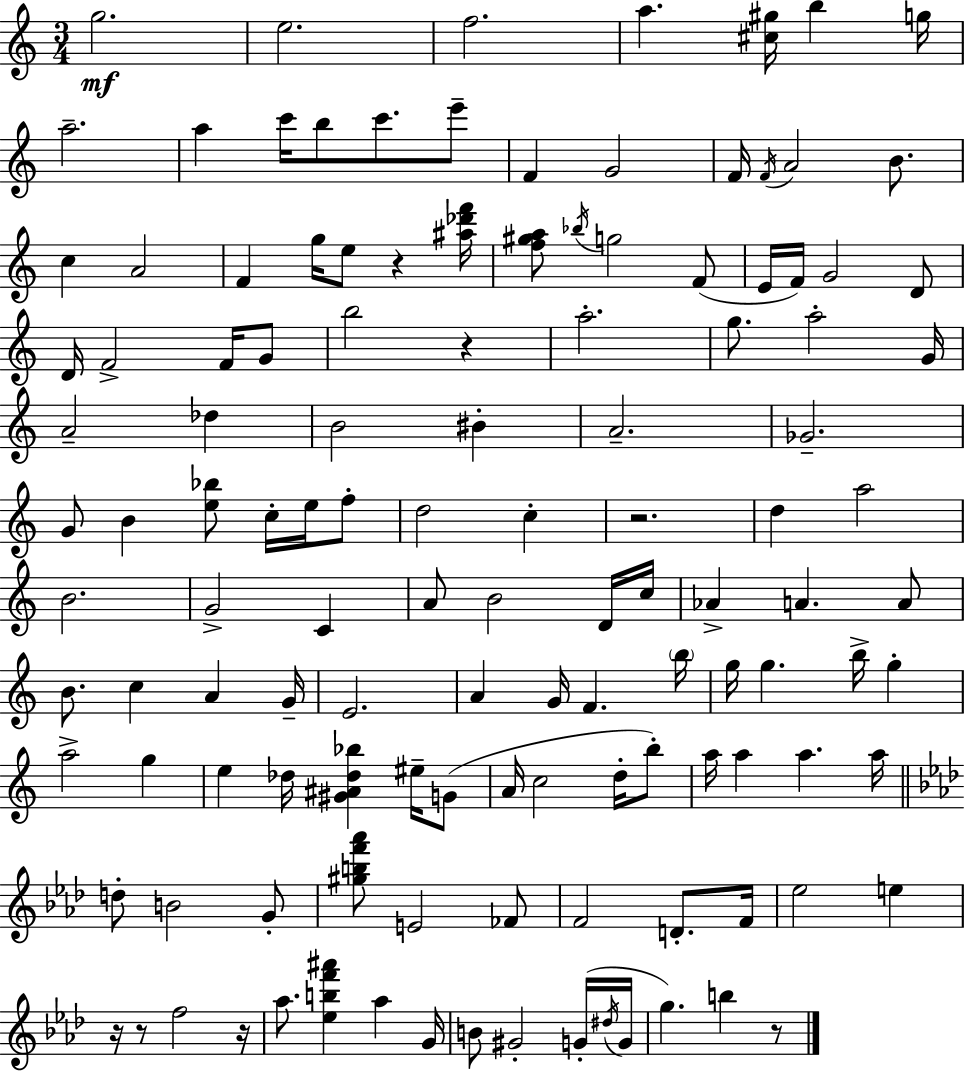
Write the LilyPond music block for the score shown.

{
  \clef treble
  \numericTimeSignature
  \time 3/4
  \key a \minor
  g''2.\mf | e''2. | f''2. | a''4. <cis'' gis''>16 b''4 g''16 | \break a''2.-- | a''4 c'''16 b''8 c'''8. e'''8-- | f'4 g'2 | f'16 \acciaccatura { f'16 } a'2 b'8. | \break c''4 a'2 | f'4 g''16 e''8 r4 <ais'' des''' f'''>16 | <f'' gis'' a''>8 \acciaccatura { bes''16 } g''2 f'8( | e'16 f'16) g'2 d'8 | \break d'16 f'2-> f'16 g'8 | b''2 r4 | a''2.-. | g''8. a''2-. g'16 | \break a'2-- des''4 | b'2 bis'4-. | a'2.-- | ges'2.-- | \break g'8 b'4 <e'' bes''>8 c''16-. e''16 f''8-. | d''2 c''4-. | r2. | d''4 a''2 | \break b'2. | g'2-> c'4 | a'8 b'2 d'16 c''16 | aes'4-> a'4. a'8 | \break b'8. c''4 a'4 g'16-- | e'2. | a'4 g'16 f'4. \parenthesize b''16 | g''16 g''4. b''16-> g''4-. | \break a''2-> g''4 | e''4 des''16 <gis' ais' des'' bes''>4 eis''16-- g'8( | a'16 c''2 d''16-. b''8-.) | a''16 a''4 a''4. a''16 | \break \bar "||" \break \key f \minor d''8-. b'2 g'8-. | <gis'' b'' f''' aes'''>8 e'2 fes'8 | f'2 d'8.-. f'16 | ees''2 e''4 | \break r16 r8 f''2 r16 | aes''8. <ees'' b'' f''' ais'''>4 aes''4 g'16 | b'8 gis'2-. g'16-.( \acciaccatura { dis''16 } g'16 | g''4.) b''4 r8 | \break \bar "|."
}